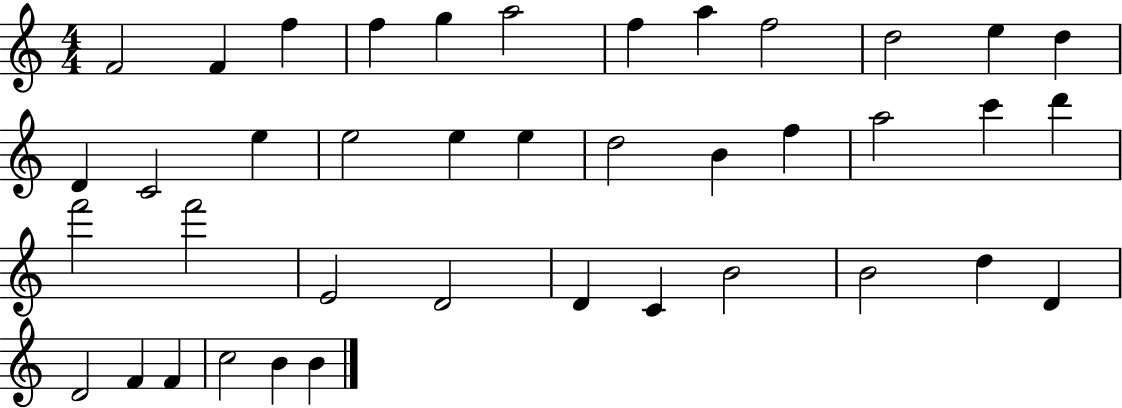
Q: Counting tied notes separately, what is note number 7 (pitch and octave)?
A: F5